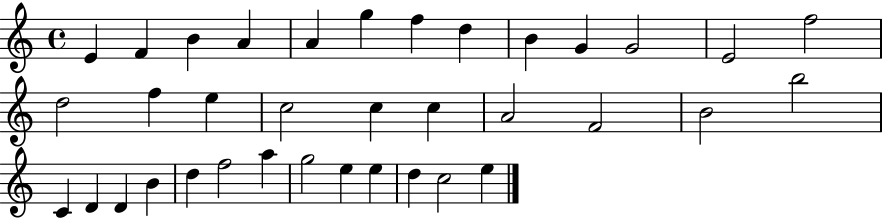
{
  \clef treble
  \time 4/4
  \defaultTimeSignature
  \key c \major
  e'4 f'4 b'4 a'4 | a'4 g''4 f''4 d''4 | b'4 g'4 g'2 | e'2 f''2 | \break d''2 f''4 e''4 | c''2 c''4 c''4 | a'2 f'2 | b'2 b''2 | \break c'4 d'4 d'4 b'4 | d''4 f''2 a''4 | g''2 e''4 e''4 | d''4 c''2 e''4 | \break \bar "|."
}